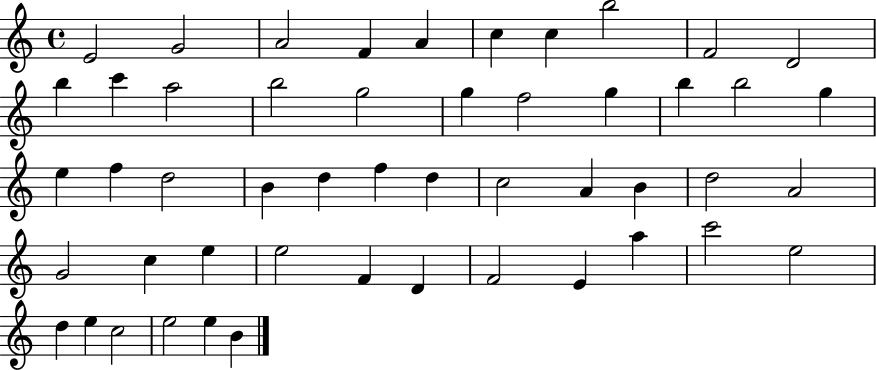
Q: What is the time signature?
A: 4/4